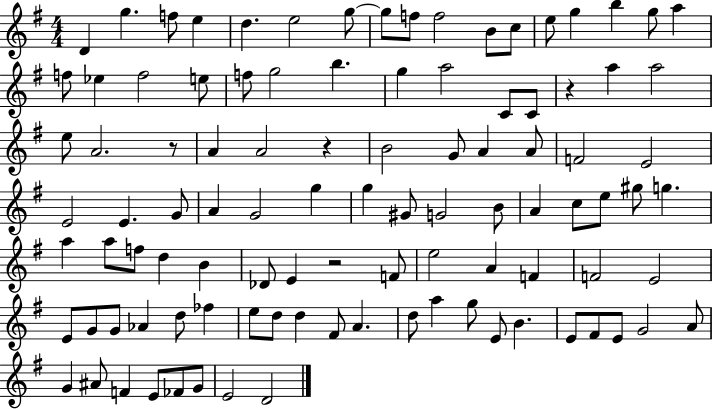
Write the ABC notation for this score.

X:1
T:
M:4/4
L:1/8
K:G
D2 g3 =f e2 | d3 e4 g- | g =f =f4 B c | e g2 b2 g a2 |
=f _e2 =f4 =e | =f g4 b3 | g2 a4 C C | z2 a2 a4 |
e A6 z | A2 A4 z2 | B4 G A2 A | =F4 E4 |
E4 E3 G | A2 G4 g2 | g2 ^G =G4 B | A2 c e ^g =g3 |
a2 a =f d2 B2 | _D E2 z4 =F | e4 A2 =F2 | =F4 E4 |
E G G _A2 d _f2 | e d d2 F A3 | d a2 g E B3 | E F E G4 A |
G2 ^A =F2 E _F G | E4 D4 |]